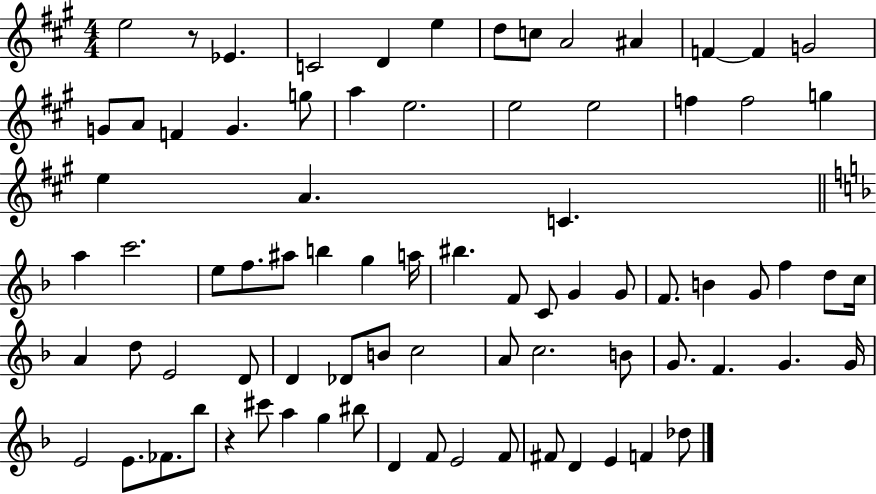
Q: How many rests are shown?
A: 2